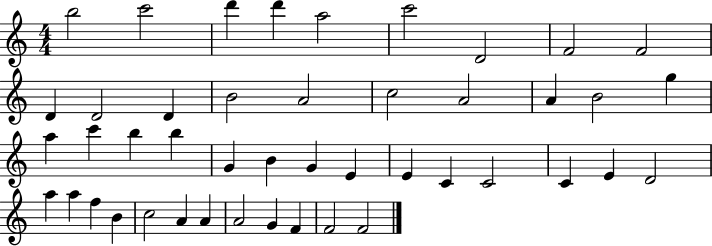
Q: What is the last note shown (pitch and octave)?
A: F4